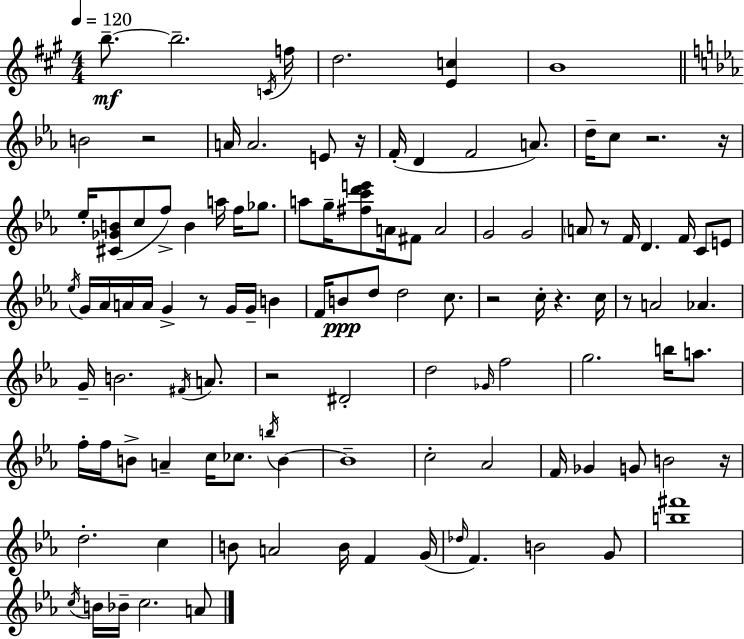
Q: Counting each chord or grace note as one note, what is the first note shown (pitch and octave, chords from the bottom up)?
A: B5